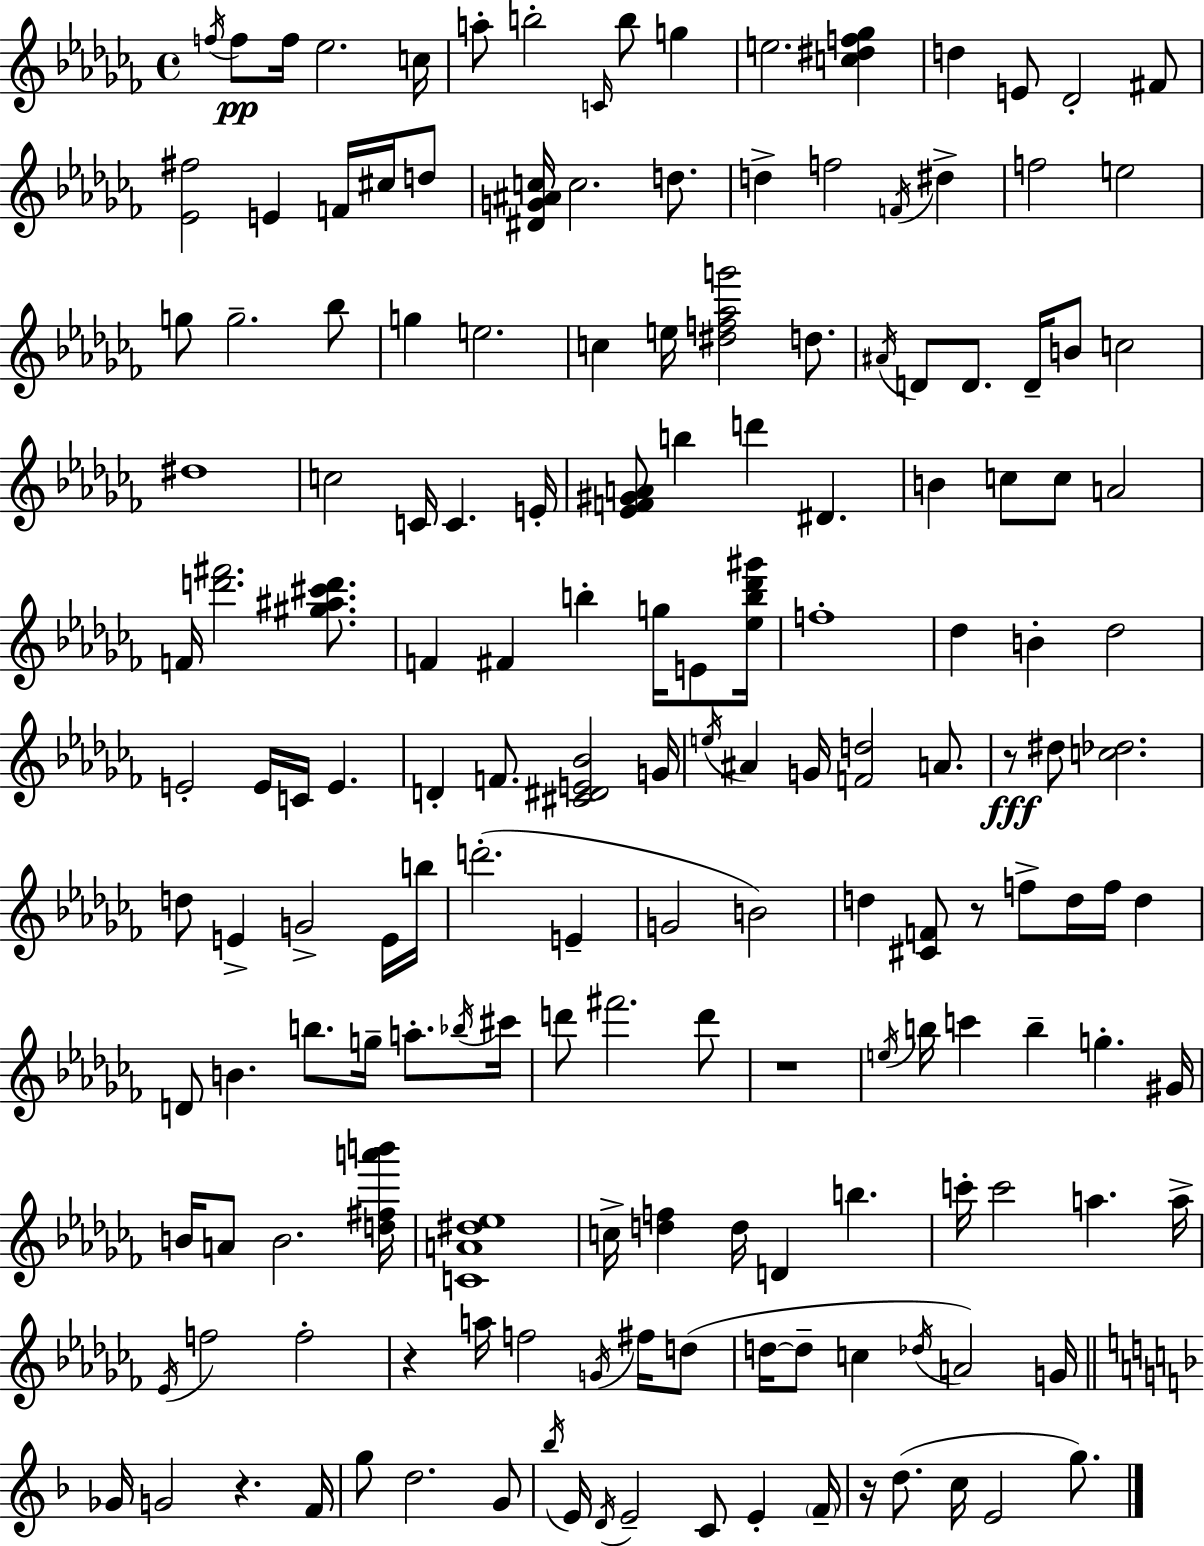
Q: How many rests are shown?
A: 6